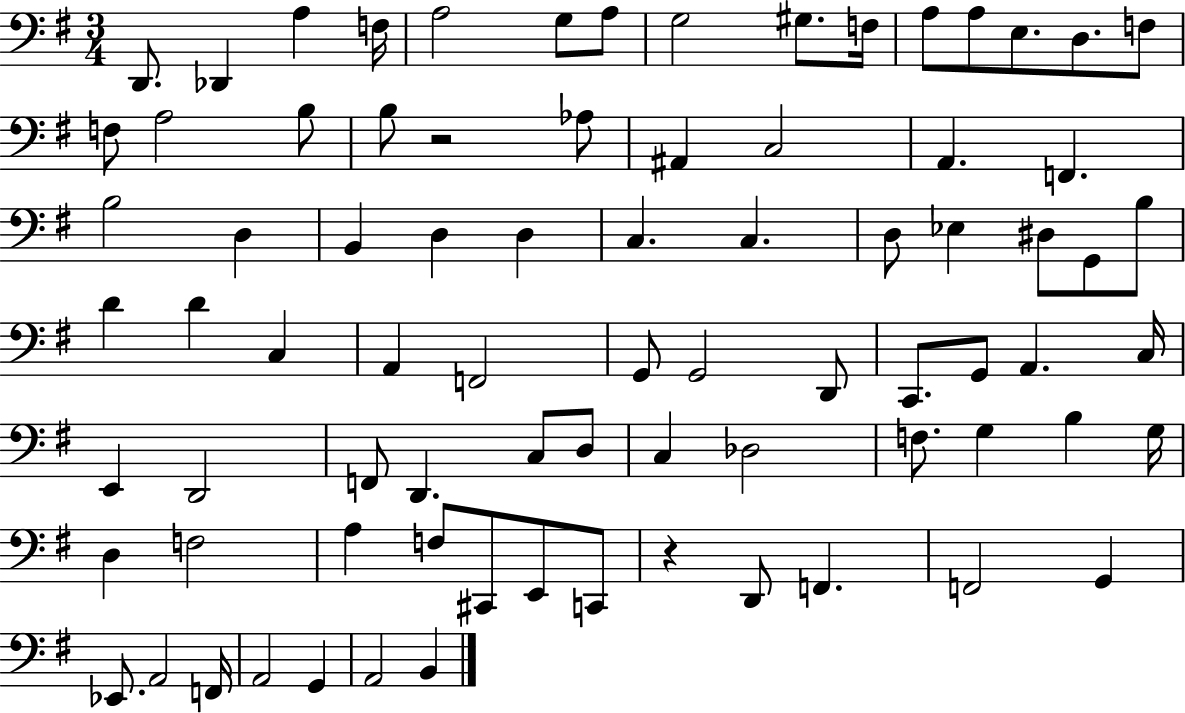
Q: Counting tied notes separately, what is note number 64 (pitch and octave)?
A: F3